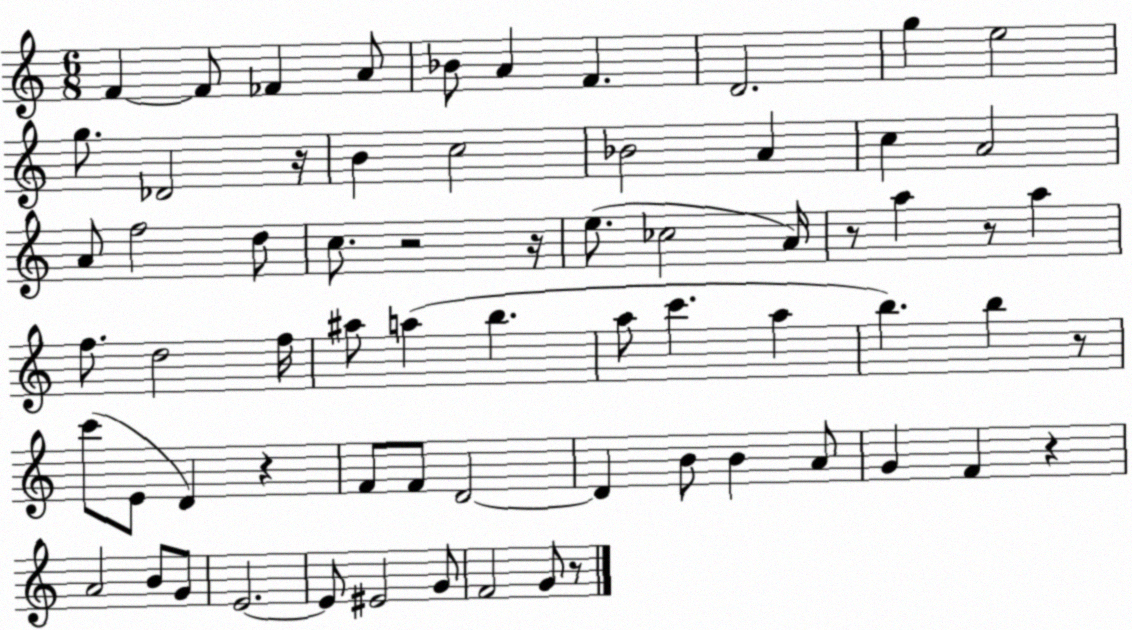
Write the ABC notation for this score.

X:1
T:
M:6/8
L:1/8
K:C
F2- F _F2 A | _B A2 F3 | D6 | g2 e4 |
g3/2 _D4 z/2 | B2 c4 | _B4 A2 | c2 A4 |
A f4 d | c3/2 z4 z/2 | (e3/2 _c4 A/2) | z a2 z a2 |
f3/2 d4 f/2 | ^a (=a2 b3 | a c'3 a2 | b3) b2 z |
(c' E D2) z2 | F F D4- | D2 B B2 A | G2 F2 z2 |
A4 B G | E6- | E ^E4 G | F4 G z |]